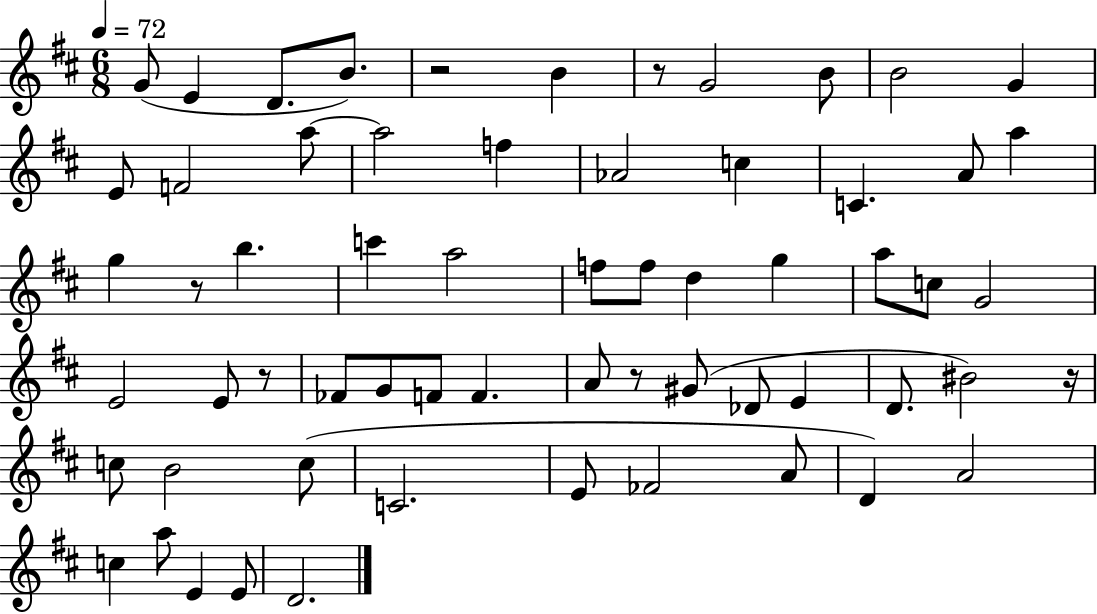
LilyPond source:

{
  \clef treble
  \numericTimeSignature
  \time 6/8
  \key d \major
  \tempo 4 = 72
  g'8( e'4 d'8. b'8.) | r2 b'4 | r8 g'2 b'8 | b'2 g'4 | \break e'8 f'2 a''8~ | a''2 f''4 | aes'2 c''4 | c'4. a'8 a''4 | \break g''4 r8 b''4. | c'''4 a''2 | f''8 f''8 d''4 g''4 | a''8 c''8 g'2 | \break e'2 e'8 r8 | fes'8 g'8 f'8 f'4. | a'8 r8 gis'8( des'8 e'4 | d'8. bis'2) r16 | \break c''8 b'2 c''8( | c'2. | e'8 fes'2 a'8 | d'4) a'2 | \break c''4 a''8 e'4 e'8 | d'2. | \bar "|."
}